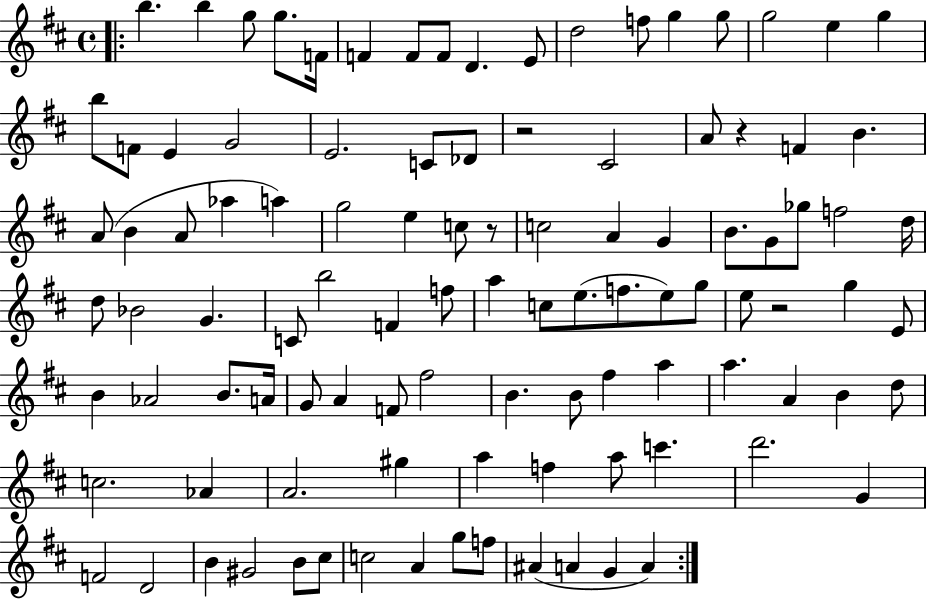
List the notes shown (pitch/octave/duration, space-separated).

B5/q. B5/q G5/e G5/e. F4/s F4/q F4/e F4/e D4/q. E4/e D5/h F5/e G5/q G5/e G5/h E5/q G5/q B5/e F4/e E4/q G4/h E4/h. C4/e Db4/e R/h C#4/h A4/e R/q F4/q B4/q. A4/e B4/q A4/e Ab5/q A5/q G5/h E5/q C5/e R/e C5/h A4/q G4/q B4/e. G4/e Gb5/e F5/h D5/s D5/e Bb4/h G4/q. C4/e B5/h F4/q F5/e A5/q C5/e E5/e. F5/e. E5/e G5/e E5/e R/h G5/q E4/e B4/q Ab4/h B4/e. A4/s G4/e A4/q F4/e F#5/h B4/q. B4/e F#5/q A5/q A5/q. A4/q B4/q D5/e C5/h. Ab4/q A4/h. G#5/q A5/q F5/q A5/e C6/q. D6/h. G4/q F4/h D4/h B4/q G#4/h B4/e C#5/e C5/h A4/q G5/e F5/e A#4/q A4/q G4/q A4/q